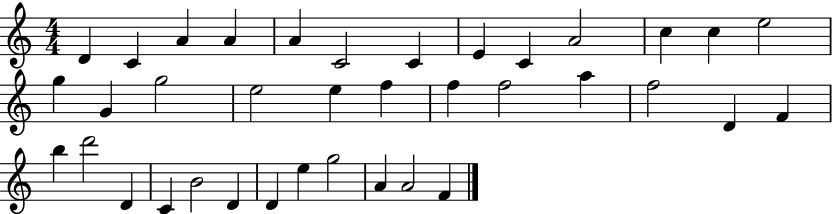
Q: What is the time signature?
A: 4/4